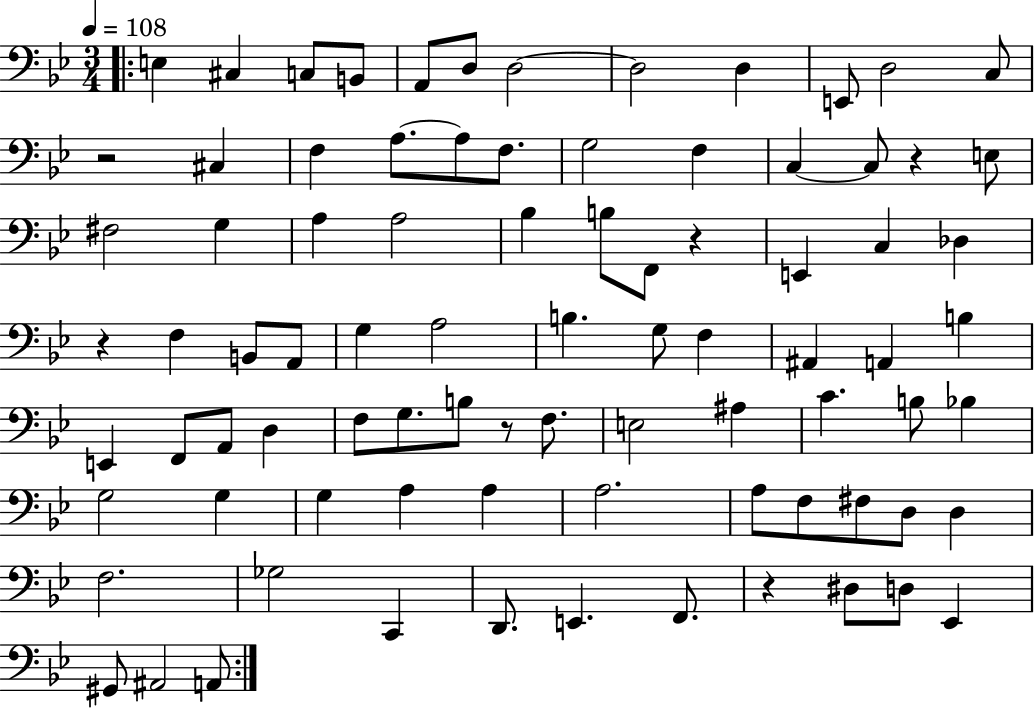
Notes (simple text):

E3/q C#3/q C3/e B2/e A2/e D3/e D3/h D3/h D3/q E2/e D3/h C3/e R/h C#3/q F3/q A3/e. A3/e F3/e. G3/h F3/q C3/q C3/e R/q E3/e F#3/h G3/q A3/q A3/h Bb3/q B3/e F2/e R/q E2/q C3/q Db3/q R/q F3/q B2/e A2/e G3/q A3/h B3/q. G3/e F3/q A#2/q A2/q B3/q E2/q F2/e A2/e D3/q F3/e G3/e. B3/e R/e F3/e. E3/h A#3/q C4/q. B3/e Bb3/q G3/h G3/q G3/q A3/q A3/q A3/h. A3/e F3/e F#3/e D3/e D3/q F3/h. Gb3/h C2/q D2/e. E2/q. F2/e. R/q D#3/e D3/e Eb2/q G#2/e A#2/h A2/e